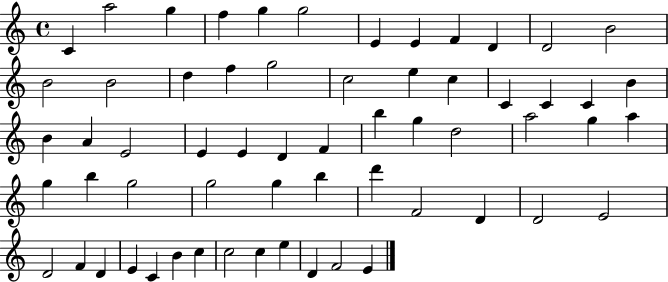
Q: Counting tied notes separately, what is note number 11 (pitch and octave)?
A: D4